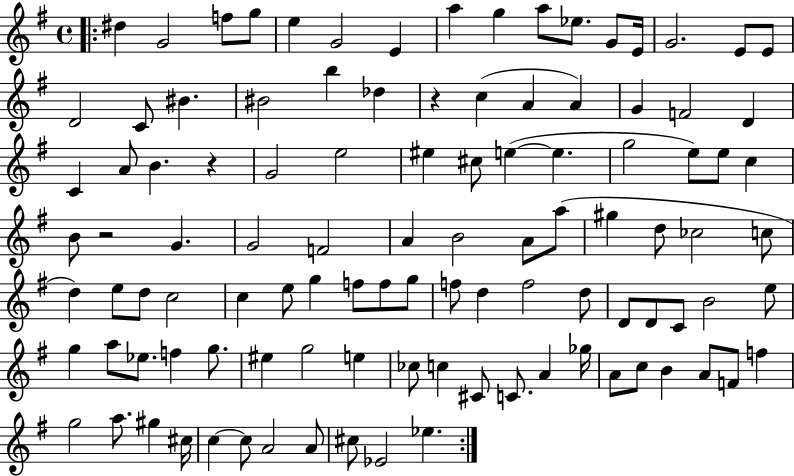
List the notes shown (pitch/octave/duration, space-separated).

D#5/q G4/h F5/e G5/e E5/q G4/h E4/q A5/q G5/q A5/e Eb5/e. G4/e E4/s G4/h. E4/e E4/e D4/h C4/e B#4/q. B#4/h B5/q Db5/q R/q C5/q A4/q A4/q G4/q F4/h D4/q C4/q A4/e B4/q. R/q G4/h E5/h E#5/q C#5/e E5/q E5/q. G5/h E5/e E5/e C5/q B4/e R/h G4/q. G4/h F4/h A4/q B4/h A4/e A5/e G#5/q D5/e Cb5/h C5/e D5/q E5/e D5/e C5/h C5/q E5/e G5/q F5/e F5/e G5/e F5/e D5/q F5/h D5/e D4/e D4/e C4/e B4/h E5/e G5/q A5/e Eb5/e. F5/q G5/e. E#5/q G5/h E5/q Cb5/e C5/q C#4/e C4/e. A4/q Gb5/s A4/e C5/e B4/q A4/e F4/e F5/q G5/h A5/e. G#5/q C#5/s C5/q C5/e A4/h A4/e C#5/e Eb4/h Eb5/q.